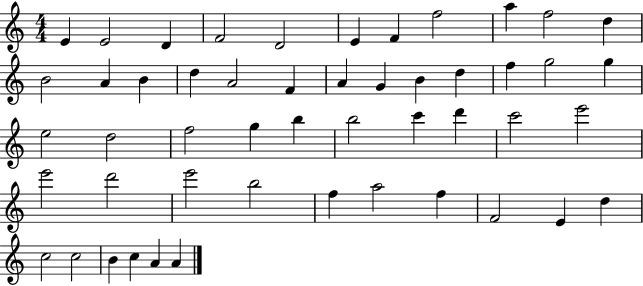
{
  \clef treble
  \numericTimeSignature
  \time 4/4
  \key c \major
  e'4 e'2 d'4 | f'2 d'2 | e'4 f'4 f''2 | a''4 f''2 d''4 | \break b'2 a'4 b'4 | d''4 a'2 f'4 | a'4 g'4 b'4 d''4 | f''4 g''2 g''4 | \break e''2 d''2 | f''2 g''4 b''4 | b''2 c'''4 d'''4 | c'''2 e'''2 | \break e'''2 d'''2 | e'''2 b''2 | f''4 a''2 f''4 | f'2 e'4 d''4 | \break c''2 c''2 | b'4 c''4 a'4 a'4 | \bar "|."
}